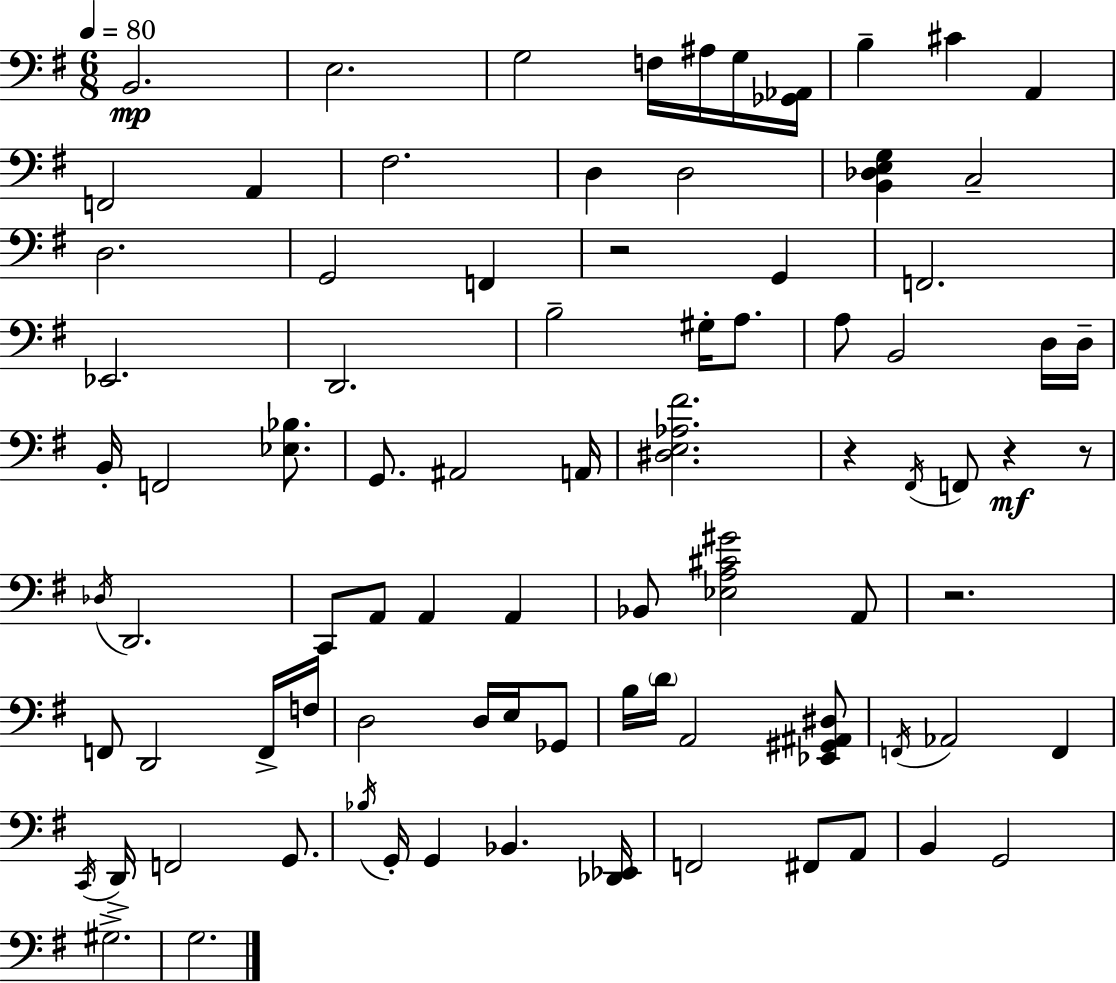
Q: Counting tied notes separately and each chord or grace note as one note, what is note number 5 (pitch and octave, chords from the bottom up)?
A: A#3